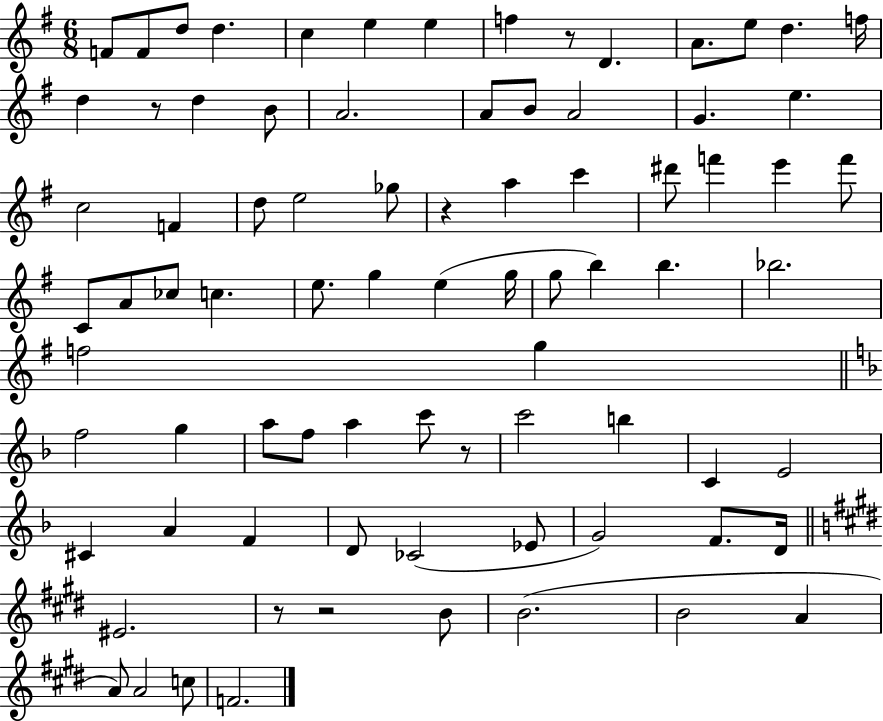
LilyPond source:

{
  \clef treble
  \numericTimeSignature
  \time 6/8
  \key g \major
  f'8 f'8 d''8 d''4. | c''4 e''4 e''4 | f''4 r8 d'4. | a'8. e''8 d''4. f''16 | \break d''4 r8 d''4 b'8 | a'2. | a'8 b'8 a'2 | g'4. e''4. | \break c''2 f'4 | d''8 e''2 ges''8 | r4 a''4 c'''4 | dis'''8 f'''4 e'''4 f'''8 | \break c'8 a'8 ces''8 c''4. | e''8. g''4 e''4( g''16 | g''8 b''4) b''4. | bes''2. | \break f''2 g''4 | \bar "||" \break \key f \major f''2 g''4 | a''8 f''8 a''4 c'''8 r8 | c'''2 b''4 | c'4 e'2 | \break cis'4 a'4 f'4 | d'8 ces'2( ees'8 | g'2) f'8. d'16 | \bar "||" \break \key e \major eis'2. | r8 r2 b'8 | b'2.( | b'2 a'4 | \break a'8) a'2 c''8 | f'2. | \bar "|."
}